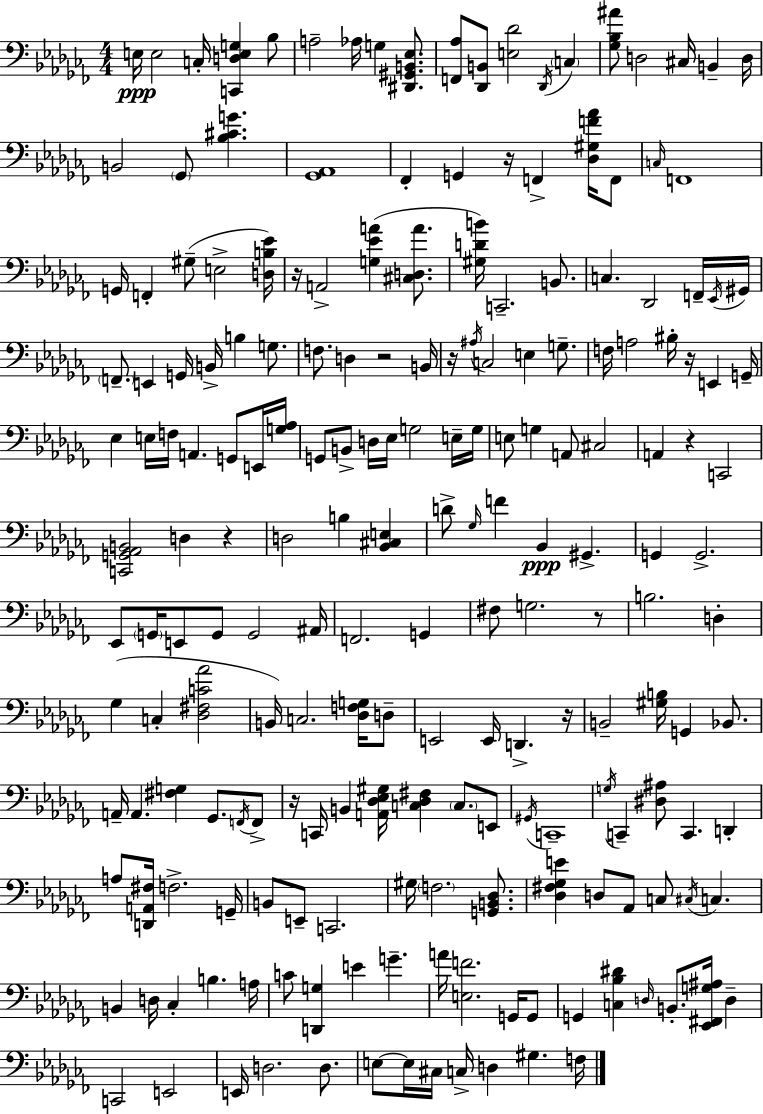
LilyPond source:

{
  \clef bass
  \numericTimeSignature
  \time 4/4
  \key aes \minor
  e16\ppp e2 c16-. <c, d e g>4 bes8 | a2-- aes16 g4 <dis, gis, b, ees>8. | <f, aes>8 <des, b,>8 <e des'>2 \acciaccatura { des,16 } \parenthesize c4 | <ges bes ais'>8 d2 cis16 b,4-- d16 | \break b,2 \parenthesize ges,8 <bes cis' g'>4. | <ges, aes,>1 | fes,4-. g,4 r16 f,4-> <des gis f' aes'>16 f,8 | \grace { c16 } f,1 | \break g,16 f,4-. gis8--( e2-> <d b ees'>16) | r16 a,2-> <g ees' a'>4( <cis d a'>8. | <gis d' b'>16) c,2.-- b,8. | c4. des,2 f,16-- \acciaccatura { ees,16 } gis,16 | \break \parenthesize f,8.-- e,4 g,16 b,16-> b4 g8. | f8. d4 r2 b,16 | r16 \acciaccatura { ais16 } c2 e4 g8.-- | f16 a2 bis16-. r16 e,4 g,16-- | \break ees4 e16 f16 a,4. g,8 e,16 <g aes>16 | g,8 b,8-> d16 ees16 g2 e16-- g16 | e8 g4 a,8 cis2 | a,4 r4 c,2 | \break <c, g, aes, b,>2 d4 r4 | d2 b4 <bes, cis e>4 | d'8-> \grace { ges16 } f'4 bes,4\ppp gis,4.-> | g,4 g,2.-> | \break ees,8 \parenthesize g,16 e,8 g,8 g,2 ais,16 | f,2. g,4 | fis8 g2. r8 | b2. d4-. | \break ges4( c4-. <des fis c' aes'>2 | b,16) c2. <des f g>16 d8-- | e,2 e,16 d,4.-> r16 | b,2-- <gis b>16 g,4 bes,8. | \break a,16-- a,4. <fis g>4 ges,8. \acciaccatura { f,16 } f,8-> | r16 c,16 b,4 <a, des ees gis>16 <c des fis>4 \parenthesize c8. e,8 | \acciaccatura { gis,16 } c,1-- | \acciaccatura { g16 } c,4-- <dis ais>8 c,4. d,4-. | \break a8 <d, a, fis>16 f2.-> g,16-- | b,8 e,8-- c,2. | gis16 \parenthesize f2. <g, b, des>8. | <des fis ges e'>4 d8 aes,8 c8 \acciaccatura { cis16 } c4. | \break b,4 d16 ces4-. b4. a16 | c'8 <d, g>4 e'4 g'4.-- | a'16 <e f'>2. g,16 g,8 | g,4 <c bes dis'>4 \grace { d16 } b,8.-. <ees, fis, g ais>16 d4-- | \break c,2 e,2 | e,16 d2. d8. | e8~ e16 cis16 c16-> d4 gis4. f16 | \bar "|."
}